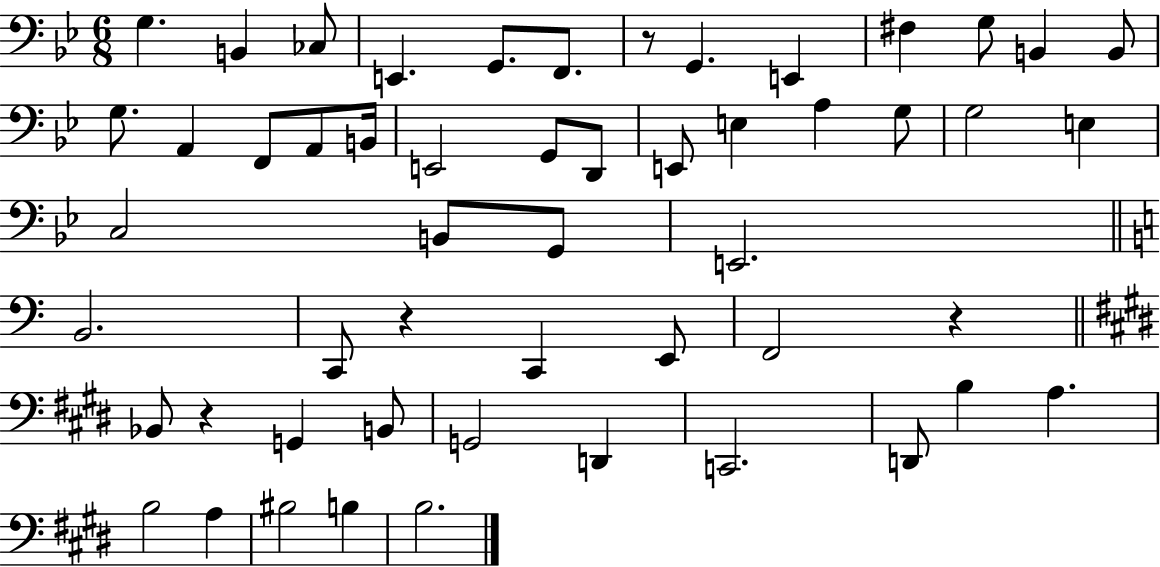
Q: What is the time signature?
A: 6/8